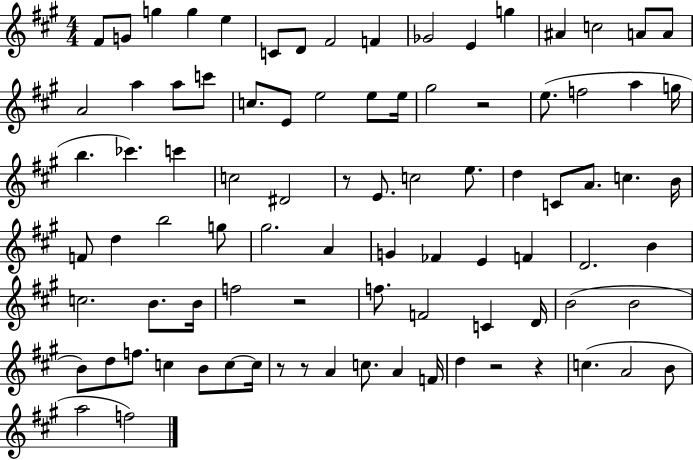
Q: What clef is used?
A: treble